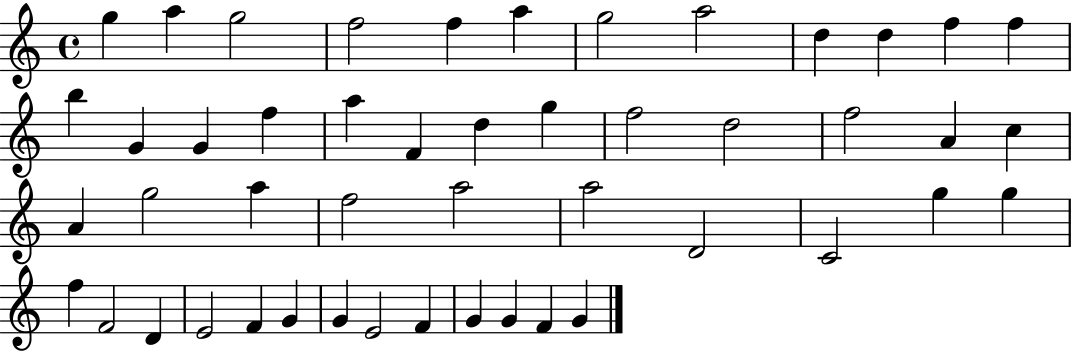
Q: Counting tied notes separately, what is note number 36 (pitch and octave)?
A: F5